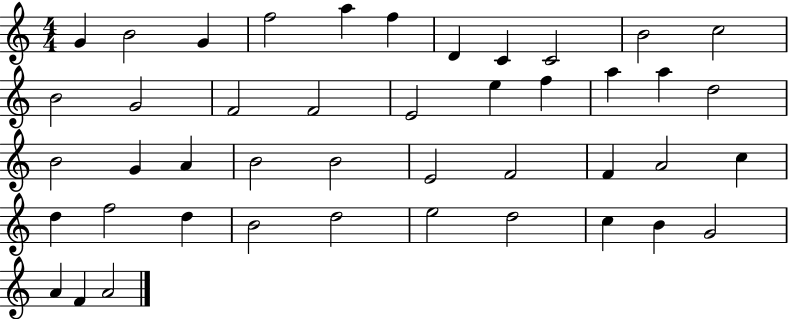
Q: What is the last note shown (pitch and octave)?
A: A4